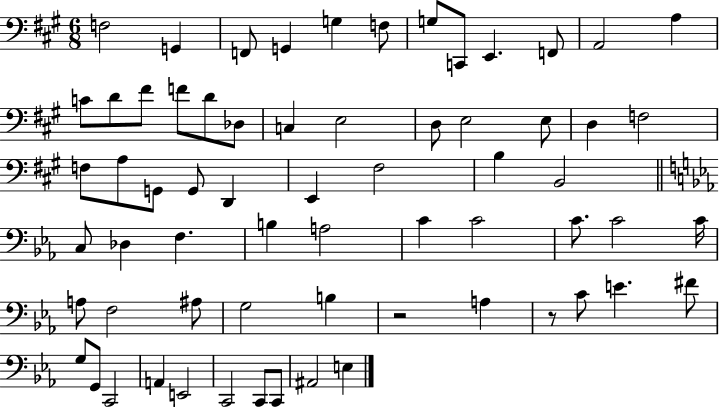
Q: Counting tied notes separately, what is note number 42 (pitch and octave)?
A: C4